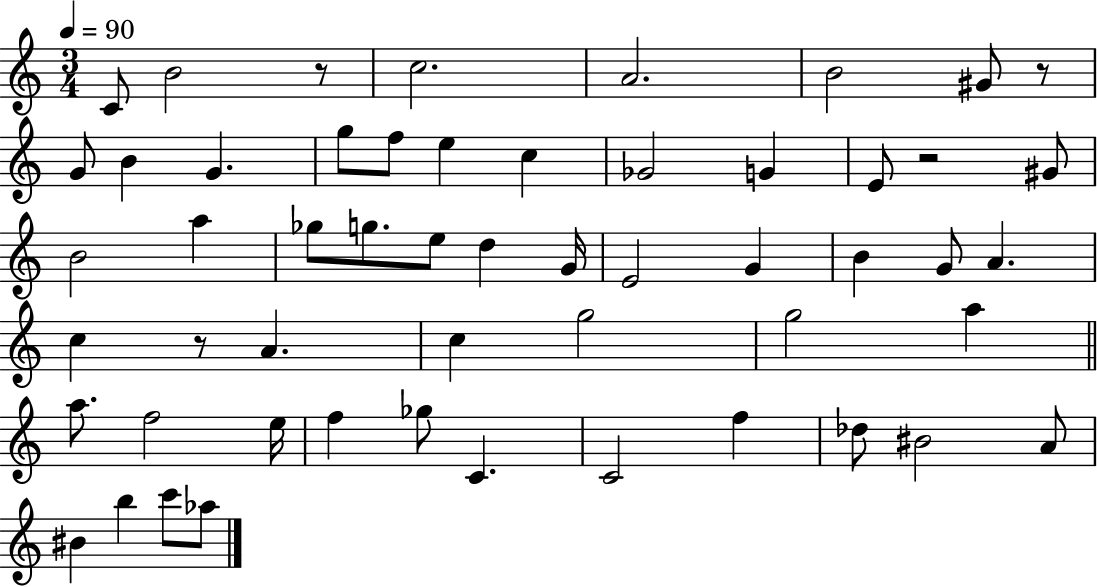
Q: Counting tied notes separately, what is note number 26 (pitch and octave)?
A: G4